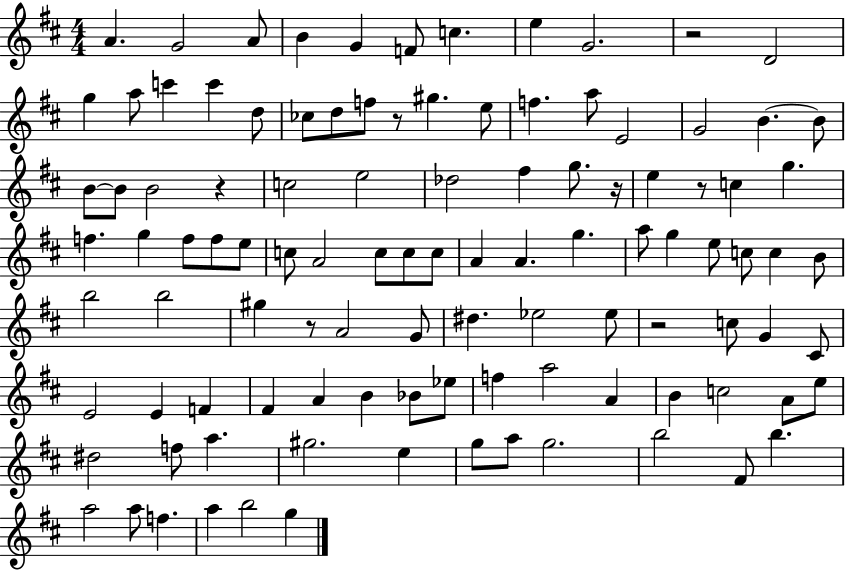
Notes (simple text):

A4/q. G4/h A4/e B4/q G4/q F4/e C5/q. E5/q G4/h. R/h D4/h G5/q A5/e C6/q C6/q D5/e Cb5/e D5/e F5/e R/e G#5/q. E5/e F5/q. A5/e E4/h G4/h B4/q. B4/e B4/e B4/e B4/h R/q C5/h E5/h Db5/h F#5/q G5/e. R/s E5/q R/e C5/q G5/q. F5/q. G5/q F5/e F5/e E5/e C5/e A4/h C5/e C5/e C5/e A4/q A4/q. G5/q. A5/e G5/q E5/e C5/e C5/q B4/e B5/h B5/h G#5/q R/e A4/h G4/e D#5/q. Eb5/h Eb5/e R/h C5/e G4/q C#4/e E4/h E4/q F4/q F#4/q A4/q B4/q Bb4/e Eb5/e F5/q A5/h A4/q B4/q C5/h A4/e E5/e D#5/h F5/e A5/q. G#5/h. E5/q G5/e A5/e G5/h. B5/h F#4/e B5/q. A5/h A5/e F5/q. A5/q B5/h G5/q